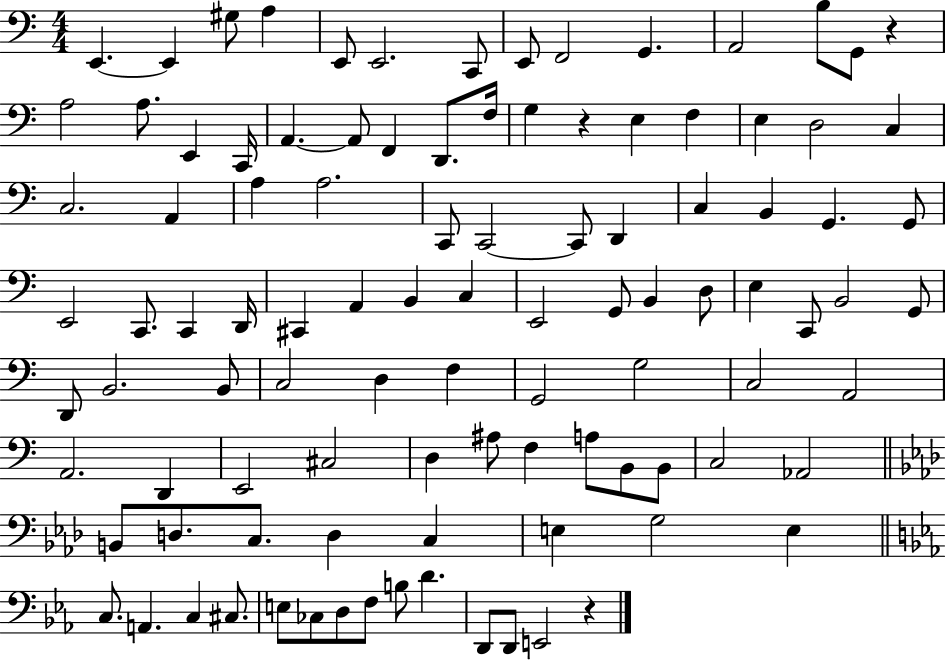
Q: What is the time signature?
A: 4/4